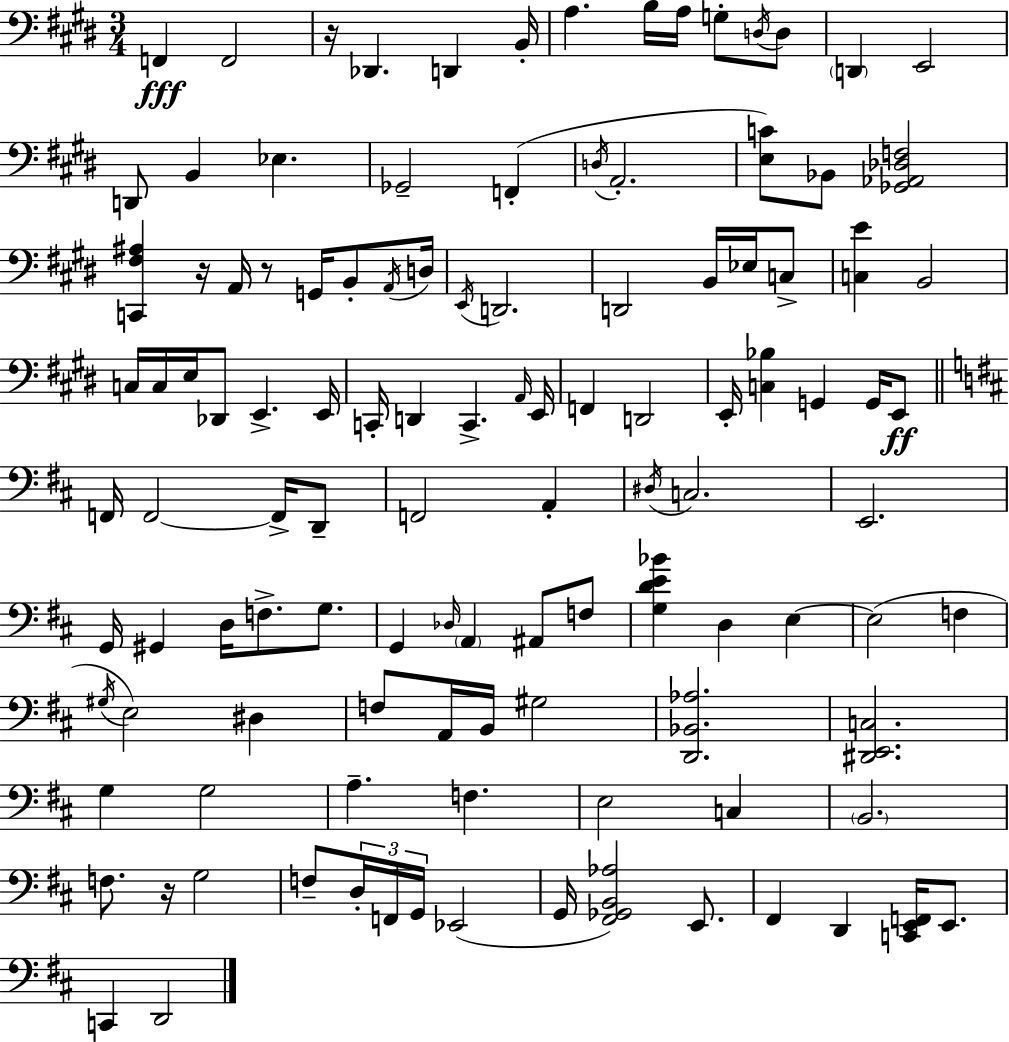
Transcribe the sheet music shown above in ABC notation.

X:1
T:
M:3/4
L:1/8
K:E clef=bass
!fff!=F,,2 =F,,4 | z/2 _D,,3 =D,,2 .B,,/2 | A,3 B,/2 A,/2 .=G, {/=D,/2} =D, | =D,,2 E,,4 |
=D,, B,,2 _E,3 | !tenuto!_G,,4 (.=F,,2 | {/=D,/2} .A,,6 | [E,=C]) _B,, [_G,,_A,,_D,=F,]4 |
[=C,,F,^A,]2 z/2 =A,,/2 z =G,,/2 .B,, {/=A,,/2} =D,/2 | {/E,,/2} =D,,6 | =D,,4 B,,/2 _E,/2 !accent!=C, | [=C,E]2 B,,4 |
=C,/2 =C,/2 E,/2 _D,, !accent!E,,3 E,,/2 | .=C,,/2 =D,,2 !accent!=C,,3 {A,,/2} E,,/2 | =F,,2 =D,,4 | .E,,/2 [=C,_B,]2 =G,,2 =G,,/2 !ff!E,, ||
K:D clef=bass
=F,,/2 =F,,4- !accent!=F,,/2 !tenuto!D,, | =F,,4 .A,,2 | {/^D,/2} =C,6 | E,,6 |
G,,/2 ^G,,2 D,/2 !accent!=F,3/2 =G,3/2 | G,,2 {_D,/2} A,,2 ^A,, =F, | [G,DE_B]2 D,2 E,2- | (E,4 =F,2 |
{/^G,/2} E,4) ^D,2 | =F, A,,/2 B,,/2 ^G,4 | [D,,_B,,_A,]6 | [^D,,E,,=C,]6 |
G,2 G,4 | !tenuto!A,3 =F,3 | E,4 =C,2 | B,,6 |
=F,3/2 z/2 G,4 | !tenuto!=F, (3.D,/2 =F,,/2 G,,/2 (_E,,4 | G,,/2 [F,,_G,,B,,_A,]4) E,,3/2 | F,,2 D,,2 [=C,,E,,=F,,]/2 E,,3/2 |
=C,,2 D,,4 |]